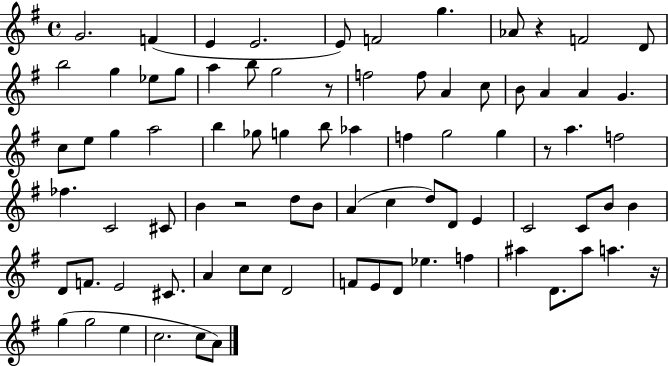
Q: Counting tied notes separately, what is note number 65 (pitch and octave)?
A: D4